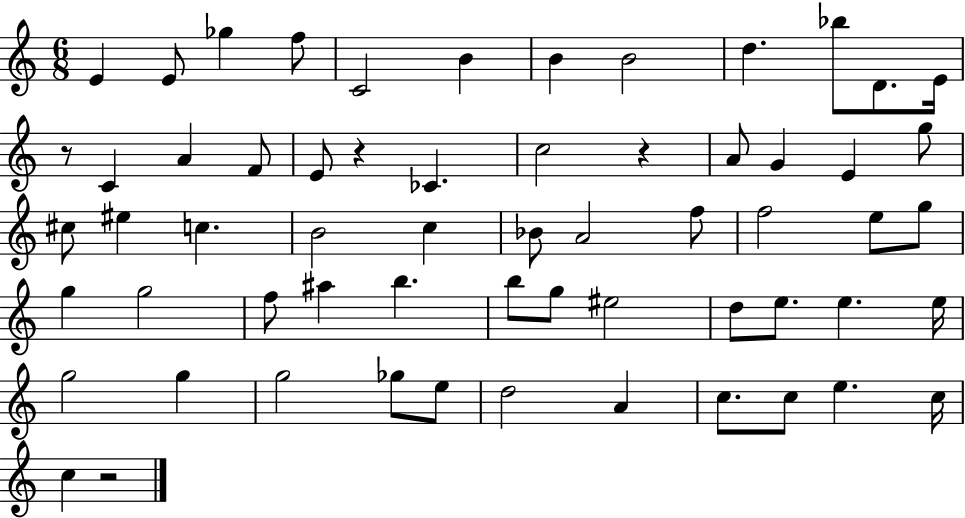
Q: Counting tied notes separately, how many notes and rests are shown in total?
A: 61